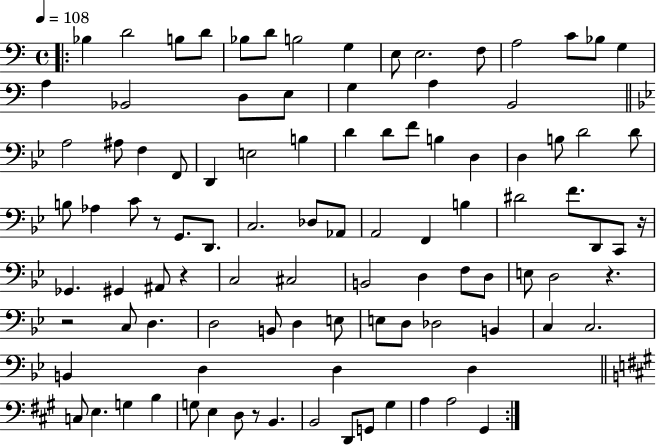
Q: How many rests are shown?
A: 6